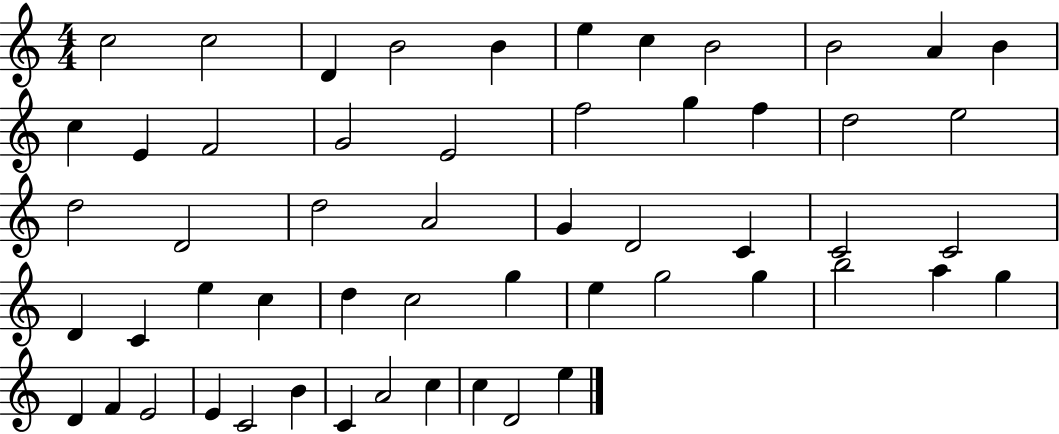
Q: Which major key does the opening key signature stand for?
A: C major